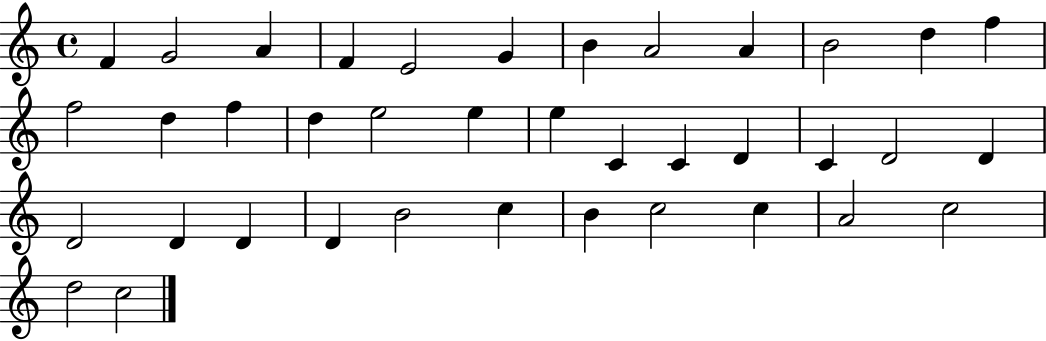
F4/q G4/h A4/q F4/q E4/h G4/q B4/q A4/h A4/q B4/h D5/q F5/q F5/h D5/q F5/q D5/q E5/h E5/q E5/q C4/q C4/q D4/q C4/q D4/h D4/q D4/h D4/q D4/q D4/q B4/h C5/q B4/q C5/h C5/q A4/h C5/h D5/h C5/h